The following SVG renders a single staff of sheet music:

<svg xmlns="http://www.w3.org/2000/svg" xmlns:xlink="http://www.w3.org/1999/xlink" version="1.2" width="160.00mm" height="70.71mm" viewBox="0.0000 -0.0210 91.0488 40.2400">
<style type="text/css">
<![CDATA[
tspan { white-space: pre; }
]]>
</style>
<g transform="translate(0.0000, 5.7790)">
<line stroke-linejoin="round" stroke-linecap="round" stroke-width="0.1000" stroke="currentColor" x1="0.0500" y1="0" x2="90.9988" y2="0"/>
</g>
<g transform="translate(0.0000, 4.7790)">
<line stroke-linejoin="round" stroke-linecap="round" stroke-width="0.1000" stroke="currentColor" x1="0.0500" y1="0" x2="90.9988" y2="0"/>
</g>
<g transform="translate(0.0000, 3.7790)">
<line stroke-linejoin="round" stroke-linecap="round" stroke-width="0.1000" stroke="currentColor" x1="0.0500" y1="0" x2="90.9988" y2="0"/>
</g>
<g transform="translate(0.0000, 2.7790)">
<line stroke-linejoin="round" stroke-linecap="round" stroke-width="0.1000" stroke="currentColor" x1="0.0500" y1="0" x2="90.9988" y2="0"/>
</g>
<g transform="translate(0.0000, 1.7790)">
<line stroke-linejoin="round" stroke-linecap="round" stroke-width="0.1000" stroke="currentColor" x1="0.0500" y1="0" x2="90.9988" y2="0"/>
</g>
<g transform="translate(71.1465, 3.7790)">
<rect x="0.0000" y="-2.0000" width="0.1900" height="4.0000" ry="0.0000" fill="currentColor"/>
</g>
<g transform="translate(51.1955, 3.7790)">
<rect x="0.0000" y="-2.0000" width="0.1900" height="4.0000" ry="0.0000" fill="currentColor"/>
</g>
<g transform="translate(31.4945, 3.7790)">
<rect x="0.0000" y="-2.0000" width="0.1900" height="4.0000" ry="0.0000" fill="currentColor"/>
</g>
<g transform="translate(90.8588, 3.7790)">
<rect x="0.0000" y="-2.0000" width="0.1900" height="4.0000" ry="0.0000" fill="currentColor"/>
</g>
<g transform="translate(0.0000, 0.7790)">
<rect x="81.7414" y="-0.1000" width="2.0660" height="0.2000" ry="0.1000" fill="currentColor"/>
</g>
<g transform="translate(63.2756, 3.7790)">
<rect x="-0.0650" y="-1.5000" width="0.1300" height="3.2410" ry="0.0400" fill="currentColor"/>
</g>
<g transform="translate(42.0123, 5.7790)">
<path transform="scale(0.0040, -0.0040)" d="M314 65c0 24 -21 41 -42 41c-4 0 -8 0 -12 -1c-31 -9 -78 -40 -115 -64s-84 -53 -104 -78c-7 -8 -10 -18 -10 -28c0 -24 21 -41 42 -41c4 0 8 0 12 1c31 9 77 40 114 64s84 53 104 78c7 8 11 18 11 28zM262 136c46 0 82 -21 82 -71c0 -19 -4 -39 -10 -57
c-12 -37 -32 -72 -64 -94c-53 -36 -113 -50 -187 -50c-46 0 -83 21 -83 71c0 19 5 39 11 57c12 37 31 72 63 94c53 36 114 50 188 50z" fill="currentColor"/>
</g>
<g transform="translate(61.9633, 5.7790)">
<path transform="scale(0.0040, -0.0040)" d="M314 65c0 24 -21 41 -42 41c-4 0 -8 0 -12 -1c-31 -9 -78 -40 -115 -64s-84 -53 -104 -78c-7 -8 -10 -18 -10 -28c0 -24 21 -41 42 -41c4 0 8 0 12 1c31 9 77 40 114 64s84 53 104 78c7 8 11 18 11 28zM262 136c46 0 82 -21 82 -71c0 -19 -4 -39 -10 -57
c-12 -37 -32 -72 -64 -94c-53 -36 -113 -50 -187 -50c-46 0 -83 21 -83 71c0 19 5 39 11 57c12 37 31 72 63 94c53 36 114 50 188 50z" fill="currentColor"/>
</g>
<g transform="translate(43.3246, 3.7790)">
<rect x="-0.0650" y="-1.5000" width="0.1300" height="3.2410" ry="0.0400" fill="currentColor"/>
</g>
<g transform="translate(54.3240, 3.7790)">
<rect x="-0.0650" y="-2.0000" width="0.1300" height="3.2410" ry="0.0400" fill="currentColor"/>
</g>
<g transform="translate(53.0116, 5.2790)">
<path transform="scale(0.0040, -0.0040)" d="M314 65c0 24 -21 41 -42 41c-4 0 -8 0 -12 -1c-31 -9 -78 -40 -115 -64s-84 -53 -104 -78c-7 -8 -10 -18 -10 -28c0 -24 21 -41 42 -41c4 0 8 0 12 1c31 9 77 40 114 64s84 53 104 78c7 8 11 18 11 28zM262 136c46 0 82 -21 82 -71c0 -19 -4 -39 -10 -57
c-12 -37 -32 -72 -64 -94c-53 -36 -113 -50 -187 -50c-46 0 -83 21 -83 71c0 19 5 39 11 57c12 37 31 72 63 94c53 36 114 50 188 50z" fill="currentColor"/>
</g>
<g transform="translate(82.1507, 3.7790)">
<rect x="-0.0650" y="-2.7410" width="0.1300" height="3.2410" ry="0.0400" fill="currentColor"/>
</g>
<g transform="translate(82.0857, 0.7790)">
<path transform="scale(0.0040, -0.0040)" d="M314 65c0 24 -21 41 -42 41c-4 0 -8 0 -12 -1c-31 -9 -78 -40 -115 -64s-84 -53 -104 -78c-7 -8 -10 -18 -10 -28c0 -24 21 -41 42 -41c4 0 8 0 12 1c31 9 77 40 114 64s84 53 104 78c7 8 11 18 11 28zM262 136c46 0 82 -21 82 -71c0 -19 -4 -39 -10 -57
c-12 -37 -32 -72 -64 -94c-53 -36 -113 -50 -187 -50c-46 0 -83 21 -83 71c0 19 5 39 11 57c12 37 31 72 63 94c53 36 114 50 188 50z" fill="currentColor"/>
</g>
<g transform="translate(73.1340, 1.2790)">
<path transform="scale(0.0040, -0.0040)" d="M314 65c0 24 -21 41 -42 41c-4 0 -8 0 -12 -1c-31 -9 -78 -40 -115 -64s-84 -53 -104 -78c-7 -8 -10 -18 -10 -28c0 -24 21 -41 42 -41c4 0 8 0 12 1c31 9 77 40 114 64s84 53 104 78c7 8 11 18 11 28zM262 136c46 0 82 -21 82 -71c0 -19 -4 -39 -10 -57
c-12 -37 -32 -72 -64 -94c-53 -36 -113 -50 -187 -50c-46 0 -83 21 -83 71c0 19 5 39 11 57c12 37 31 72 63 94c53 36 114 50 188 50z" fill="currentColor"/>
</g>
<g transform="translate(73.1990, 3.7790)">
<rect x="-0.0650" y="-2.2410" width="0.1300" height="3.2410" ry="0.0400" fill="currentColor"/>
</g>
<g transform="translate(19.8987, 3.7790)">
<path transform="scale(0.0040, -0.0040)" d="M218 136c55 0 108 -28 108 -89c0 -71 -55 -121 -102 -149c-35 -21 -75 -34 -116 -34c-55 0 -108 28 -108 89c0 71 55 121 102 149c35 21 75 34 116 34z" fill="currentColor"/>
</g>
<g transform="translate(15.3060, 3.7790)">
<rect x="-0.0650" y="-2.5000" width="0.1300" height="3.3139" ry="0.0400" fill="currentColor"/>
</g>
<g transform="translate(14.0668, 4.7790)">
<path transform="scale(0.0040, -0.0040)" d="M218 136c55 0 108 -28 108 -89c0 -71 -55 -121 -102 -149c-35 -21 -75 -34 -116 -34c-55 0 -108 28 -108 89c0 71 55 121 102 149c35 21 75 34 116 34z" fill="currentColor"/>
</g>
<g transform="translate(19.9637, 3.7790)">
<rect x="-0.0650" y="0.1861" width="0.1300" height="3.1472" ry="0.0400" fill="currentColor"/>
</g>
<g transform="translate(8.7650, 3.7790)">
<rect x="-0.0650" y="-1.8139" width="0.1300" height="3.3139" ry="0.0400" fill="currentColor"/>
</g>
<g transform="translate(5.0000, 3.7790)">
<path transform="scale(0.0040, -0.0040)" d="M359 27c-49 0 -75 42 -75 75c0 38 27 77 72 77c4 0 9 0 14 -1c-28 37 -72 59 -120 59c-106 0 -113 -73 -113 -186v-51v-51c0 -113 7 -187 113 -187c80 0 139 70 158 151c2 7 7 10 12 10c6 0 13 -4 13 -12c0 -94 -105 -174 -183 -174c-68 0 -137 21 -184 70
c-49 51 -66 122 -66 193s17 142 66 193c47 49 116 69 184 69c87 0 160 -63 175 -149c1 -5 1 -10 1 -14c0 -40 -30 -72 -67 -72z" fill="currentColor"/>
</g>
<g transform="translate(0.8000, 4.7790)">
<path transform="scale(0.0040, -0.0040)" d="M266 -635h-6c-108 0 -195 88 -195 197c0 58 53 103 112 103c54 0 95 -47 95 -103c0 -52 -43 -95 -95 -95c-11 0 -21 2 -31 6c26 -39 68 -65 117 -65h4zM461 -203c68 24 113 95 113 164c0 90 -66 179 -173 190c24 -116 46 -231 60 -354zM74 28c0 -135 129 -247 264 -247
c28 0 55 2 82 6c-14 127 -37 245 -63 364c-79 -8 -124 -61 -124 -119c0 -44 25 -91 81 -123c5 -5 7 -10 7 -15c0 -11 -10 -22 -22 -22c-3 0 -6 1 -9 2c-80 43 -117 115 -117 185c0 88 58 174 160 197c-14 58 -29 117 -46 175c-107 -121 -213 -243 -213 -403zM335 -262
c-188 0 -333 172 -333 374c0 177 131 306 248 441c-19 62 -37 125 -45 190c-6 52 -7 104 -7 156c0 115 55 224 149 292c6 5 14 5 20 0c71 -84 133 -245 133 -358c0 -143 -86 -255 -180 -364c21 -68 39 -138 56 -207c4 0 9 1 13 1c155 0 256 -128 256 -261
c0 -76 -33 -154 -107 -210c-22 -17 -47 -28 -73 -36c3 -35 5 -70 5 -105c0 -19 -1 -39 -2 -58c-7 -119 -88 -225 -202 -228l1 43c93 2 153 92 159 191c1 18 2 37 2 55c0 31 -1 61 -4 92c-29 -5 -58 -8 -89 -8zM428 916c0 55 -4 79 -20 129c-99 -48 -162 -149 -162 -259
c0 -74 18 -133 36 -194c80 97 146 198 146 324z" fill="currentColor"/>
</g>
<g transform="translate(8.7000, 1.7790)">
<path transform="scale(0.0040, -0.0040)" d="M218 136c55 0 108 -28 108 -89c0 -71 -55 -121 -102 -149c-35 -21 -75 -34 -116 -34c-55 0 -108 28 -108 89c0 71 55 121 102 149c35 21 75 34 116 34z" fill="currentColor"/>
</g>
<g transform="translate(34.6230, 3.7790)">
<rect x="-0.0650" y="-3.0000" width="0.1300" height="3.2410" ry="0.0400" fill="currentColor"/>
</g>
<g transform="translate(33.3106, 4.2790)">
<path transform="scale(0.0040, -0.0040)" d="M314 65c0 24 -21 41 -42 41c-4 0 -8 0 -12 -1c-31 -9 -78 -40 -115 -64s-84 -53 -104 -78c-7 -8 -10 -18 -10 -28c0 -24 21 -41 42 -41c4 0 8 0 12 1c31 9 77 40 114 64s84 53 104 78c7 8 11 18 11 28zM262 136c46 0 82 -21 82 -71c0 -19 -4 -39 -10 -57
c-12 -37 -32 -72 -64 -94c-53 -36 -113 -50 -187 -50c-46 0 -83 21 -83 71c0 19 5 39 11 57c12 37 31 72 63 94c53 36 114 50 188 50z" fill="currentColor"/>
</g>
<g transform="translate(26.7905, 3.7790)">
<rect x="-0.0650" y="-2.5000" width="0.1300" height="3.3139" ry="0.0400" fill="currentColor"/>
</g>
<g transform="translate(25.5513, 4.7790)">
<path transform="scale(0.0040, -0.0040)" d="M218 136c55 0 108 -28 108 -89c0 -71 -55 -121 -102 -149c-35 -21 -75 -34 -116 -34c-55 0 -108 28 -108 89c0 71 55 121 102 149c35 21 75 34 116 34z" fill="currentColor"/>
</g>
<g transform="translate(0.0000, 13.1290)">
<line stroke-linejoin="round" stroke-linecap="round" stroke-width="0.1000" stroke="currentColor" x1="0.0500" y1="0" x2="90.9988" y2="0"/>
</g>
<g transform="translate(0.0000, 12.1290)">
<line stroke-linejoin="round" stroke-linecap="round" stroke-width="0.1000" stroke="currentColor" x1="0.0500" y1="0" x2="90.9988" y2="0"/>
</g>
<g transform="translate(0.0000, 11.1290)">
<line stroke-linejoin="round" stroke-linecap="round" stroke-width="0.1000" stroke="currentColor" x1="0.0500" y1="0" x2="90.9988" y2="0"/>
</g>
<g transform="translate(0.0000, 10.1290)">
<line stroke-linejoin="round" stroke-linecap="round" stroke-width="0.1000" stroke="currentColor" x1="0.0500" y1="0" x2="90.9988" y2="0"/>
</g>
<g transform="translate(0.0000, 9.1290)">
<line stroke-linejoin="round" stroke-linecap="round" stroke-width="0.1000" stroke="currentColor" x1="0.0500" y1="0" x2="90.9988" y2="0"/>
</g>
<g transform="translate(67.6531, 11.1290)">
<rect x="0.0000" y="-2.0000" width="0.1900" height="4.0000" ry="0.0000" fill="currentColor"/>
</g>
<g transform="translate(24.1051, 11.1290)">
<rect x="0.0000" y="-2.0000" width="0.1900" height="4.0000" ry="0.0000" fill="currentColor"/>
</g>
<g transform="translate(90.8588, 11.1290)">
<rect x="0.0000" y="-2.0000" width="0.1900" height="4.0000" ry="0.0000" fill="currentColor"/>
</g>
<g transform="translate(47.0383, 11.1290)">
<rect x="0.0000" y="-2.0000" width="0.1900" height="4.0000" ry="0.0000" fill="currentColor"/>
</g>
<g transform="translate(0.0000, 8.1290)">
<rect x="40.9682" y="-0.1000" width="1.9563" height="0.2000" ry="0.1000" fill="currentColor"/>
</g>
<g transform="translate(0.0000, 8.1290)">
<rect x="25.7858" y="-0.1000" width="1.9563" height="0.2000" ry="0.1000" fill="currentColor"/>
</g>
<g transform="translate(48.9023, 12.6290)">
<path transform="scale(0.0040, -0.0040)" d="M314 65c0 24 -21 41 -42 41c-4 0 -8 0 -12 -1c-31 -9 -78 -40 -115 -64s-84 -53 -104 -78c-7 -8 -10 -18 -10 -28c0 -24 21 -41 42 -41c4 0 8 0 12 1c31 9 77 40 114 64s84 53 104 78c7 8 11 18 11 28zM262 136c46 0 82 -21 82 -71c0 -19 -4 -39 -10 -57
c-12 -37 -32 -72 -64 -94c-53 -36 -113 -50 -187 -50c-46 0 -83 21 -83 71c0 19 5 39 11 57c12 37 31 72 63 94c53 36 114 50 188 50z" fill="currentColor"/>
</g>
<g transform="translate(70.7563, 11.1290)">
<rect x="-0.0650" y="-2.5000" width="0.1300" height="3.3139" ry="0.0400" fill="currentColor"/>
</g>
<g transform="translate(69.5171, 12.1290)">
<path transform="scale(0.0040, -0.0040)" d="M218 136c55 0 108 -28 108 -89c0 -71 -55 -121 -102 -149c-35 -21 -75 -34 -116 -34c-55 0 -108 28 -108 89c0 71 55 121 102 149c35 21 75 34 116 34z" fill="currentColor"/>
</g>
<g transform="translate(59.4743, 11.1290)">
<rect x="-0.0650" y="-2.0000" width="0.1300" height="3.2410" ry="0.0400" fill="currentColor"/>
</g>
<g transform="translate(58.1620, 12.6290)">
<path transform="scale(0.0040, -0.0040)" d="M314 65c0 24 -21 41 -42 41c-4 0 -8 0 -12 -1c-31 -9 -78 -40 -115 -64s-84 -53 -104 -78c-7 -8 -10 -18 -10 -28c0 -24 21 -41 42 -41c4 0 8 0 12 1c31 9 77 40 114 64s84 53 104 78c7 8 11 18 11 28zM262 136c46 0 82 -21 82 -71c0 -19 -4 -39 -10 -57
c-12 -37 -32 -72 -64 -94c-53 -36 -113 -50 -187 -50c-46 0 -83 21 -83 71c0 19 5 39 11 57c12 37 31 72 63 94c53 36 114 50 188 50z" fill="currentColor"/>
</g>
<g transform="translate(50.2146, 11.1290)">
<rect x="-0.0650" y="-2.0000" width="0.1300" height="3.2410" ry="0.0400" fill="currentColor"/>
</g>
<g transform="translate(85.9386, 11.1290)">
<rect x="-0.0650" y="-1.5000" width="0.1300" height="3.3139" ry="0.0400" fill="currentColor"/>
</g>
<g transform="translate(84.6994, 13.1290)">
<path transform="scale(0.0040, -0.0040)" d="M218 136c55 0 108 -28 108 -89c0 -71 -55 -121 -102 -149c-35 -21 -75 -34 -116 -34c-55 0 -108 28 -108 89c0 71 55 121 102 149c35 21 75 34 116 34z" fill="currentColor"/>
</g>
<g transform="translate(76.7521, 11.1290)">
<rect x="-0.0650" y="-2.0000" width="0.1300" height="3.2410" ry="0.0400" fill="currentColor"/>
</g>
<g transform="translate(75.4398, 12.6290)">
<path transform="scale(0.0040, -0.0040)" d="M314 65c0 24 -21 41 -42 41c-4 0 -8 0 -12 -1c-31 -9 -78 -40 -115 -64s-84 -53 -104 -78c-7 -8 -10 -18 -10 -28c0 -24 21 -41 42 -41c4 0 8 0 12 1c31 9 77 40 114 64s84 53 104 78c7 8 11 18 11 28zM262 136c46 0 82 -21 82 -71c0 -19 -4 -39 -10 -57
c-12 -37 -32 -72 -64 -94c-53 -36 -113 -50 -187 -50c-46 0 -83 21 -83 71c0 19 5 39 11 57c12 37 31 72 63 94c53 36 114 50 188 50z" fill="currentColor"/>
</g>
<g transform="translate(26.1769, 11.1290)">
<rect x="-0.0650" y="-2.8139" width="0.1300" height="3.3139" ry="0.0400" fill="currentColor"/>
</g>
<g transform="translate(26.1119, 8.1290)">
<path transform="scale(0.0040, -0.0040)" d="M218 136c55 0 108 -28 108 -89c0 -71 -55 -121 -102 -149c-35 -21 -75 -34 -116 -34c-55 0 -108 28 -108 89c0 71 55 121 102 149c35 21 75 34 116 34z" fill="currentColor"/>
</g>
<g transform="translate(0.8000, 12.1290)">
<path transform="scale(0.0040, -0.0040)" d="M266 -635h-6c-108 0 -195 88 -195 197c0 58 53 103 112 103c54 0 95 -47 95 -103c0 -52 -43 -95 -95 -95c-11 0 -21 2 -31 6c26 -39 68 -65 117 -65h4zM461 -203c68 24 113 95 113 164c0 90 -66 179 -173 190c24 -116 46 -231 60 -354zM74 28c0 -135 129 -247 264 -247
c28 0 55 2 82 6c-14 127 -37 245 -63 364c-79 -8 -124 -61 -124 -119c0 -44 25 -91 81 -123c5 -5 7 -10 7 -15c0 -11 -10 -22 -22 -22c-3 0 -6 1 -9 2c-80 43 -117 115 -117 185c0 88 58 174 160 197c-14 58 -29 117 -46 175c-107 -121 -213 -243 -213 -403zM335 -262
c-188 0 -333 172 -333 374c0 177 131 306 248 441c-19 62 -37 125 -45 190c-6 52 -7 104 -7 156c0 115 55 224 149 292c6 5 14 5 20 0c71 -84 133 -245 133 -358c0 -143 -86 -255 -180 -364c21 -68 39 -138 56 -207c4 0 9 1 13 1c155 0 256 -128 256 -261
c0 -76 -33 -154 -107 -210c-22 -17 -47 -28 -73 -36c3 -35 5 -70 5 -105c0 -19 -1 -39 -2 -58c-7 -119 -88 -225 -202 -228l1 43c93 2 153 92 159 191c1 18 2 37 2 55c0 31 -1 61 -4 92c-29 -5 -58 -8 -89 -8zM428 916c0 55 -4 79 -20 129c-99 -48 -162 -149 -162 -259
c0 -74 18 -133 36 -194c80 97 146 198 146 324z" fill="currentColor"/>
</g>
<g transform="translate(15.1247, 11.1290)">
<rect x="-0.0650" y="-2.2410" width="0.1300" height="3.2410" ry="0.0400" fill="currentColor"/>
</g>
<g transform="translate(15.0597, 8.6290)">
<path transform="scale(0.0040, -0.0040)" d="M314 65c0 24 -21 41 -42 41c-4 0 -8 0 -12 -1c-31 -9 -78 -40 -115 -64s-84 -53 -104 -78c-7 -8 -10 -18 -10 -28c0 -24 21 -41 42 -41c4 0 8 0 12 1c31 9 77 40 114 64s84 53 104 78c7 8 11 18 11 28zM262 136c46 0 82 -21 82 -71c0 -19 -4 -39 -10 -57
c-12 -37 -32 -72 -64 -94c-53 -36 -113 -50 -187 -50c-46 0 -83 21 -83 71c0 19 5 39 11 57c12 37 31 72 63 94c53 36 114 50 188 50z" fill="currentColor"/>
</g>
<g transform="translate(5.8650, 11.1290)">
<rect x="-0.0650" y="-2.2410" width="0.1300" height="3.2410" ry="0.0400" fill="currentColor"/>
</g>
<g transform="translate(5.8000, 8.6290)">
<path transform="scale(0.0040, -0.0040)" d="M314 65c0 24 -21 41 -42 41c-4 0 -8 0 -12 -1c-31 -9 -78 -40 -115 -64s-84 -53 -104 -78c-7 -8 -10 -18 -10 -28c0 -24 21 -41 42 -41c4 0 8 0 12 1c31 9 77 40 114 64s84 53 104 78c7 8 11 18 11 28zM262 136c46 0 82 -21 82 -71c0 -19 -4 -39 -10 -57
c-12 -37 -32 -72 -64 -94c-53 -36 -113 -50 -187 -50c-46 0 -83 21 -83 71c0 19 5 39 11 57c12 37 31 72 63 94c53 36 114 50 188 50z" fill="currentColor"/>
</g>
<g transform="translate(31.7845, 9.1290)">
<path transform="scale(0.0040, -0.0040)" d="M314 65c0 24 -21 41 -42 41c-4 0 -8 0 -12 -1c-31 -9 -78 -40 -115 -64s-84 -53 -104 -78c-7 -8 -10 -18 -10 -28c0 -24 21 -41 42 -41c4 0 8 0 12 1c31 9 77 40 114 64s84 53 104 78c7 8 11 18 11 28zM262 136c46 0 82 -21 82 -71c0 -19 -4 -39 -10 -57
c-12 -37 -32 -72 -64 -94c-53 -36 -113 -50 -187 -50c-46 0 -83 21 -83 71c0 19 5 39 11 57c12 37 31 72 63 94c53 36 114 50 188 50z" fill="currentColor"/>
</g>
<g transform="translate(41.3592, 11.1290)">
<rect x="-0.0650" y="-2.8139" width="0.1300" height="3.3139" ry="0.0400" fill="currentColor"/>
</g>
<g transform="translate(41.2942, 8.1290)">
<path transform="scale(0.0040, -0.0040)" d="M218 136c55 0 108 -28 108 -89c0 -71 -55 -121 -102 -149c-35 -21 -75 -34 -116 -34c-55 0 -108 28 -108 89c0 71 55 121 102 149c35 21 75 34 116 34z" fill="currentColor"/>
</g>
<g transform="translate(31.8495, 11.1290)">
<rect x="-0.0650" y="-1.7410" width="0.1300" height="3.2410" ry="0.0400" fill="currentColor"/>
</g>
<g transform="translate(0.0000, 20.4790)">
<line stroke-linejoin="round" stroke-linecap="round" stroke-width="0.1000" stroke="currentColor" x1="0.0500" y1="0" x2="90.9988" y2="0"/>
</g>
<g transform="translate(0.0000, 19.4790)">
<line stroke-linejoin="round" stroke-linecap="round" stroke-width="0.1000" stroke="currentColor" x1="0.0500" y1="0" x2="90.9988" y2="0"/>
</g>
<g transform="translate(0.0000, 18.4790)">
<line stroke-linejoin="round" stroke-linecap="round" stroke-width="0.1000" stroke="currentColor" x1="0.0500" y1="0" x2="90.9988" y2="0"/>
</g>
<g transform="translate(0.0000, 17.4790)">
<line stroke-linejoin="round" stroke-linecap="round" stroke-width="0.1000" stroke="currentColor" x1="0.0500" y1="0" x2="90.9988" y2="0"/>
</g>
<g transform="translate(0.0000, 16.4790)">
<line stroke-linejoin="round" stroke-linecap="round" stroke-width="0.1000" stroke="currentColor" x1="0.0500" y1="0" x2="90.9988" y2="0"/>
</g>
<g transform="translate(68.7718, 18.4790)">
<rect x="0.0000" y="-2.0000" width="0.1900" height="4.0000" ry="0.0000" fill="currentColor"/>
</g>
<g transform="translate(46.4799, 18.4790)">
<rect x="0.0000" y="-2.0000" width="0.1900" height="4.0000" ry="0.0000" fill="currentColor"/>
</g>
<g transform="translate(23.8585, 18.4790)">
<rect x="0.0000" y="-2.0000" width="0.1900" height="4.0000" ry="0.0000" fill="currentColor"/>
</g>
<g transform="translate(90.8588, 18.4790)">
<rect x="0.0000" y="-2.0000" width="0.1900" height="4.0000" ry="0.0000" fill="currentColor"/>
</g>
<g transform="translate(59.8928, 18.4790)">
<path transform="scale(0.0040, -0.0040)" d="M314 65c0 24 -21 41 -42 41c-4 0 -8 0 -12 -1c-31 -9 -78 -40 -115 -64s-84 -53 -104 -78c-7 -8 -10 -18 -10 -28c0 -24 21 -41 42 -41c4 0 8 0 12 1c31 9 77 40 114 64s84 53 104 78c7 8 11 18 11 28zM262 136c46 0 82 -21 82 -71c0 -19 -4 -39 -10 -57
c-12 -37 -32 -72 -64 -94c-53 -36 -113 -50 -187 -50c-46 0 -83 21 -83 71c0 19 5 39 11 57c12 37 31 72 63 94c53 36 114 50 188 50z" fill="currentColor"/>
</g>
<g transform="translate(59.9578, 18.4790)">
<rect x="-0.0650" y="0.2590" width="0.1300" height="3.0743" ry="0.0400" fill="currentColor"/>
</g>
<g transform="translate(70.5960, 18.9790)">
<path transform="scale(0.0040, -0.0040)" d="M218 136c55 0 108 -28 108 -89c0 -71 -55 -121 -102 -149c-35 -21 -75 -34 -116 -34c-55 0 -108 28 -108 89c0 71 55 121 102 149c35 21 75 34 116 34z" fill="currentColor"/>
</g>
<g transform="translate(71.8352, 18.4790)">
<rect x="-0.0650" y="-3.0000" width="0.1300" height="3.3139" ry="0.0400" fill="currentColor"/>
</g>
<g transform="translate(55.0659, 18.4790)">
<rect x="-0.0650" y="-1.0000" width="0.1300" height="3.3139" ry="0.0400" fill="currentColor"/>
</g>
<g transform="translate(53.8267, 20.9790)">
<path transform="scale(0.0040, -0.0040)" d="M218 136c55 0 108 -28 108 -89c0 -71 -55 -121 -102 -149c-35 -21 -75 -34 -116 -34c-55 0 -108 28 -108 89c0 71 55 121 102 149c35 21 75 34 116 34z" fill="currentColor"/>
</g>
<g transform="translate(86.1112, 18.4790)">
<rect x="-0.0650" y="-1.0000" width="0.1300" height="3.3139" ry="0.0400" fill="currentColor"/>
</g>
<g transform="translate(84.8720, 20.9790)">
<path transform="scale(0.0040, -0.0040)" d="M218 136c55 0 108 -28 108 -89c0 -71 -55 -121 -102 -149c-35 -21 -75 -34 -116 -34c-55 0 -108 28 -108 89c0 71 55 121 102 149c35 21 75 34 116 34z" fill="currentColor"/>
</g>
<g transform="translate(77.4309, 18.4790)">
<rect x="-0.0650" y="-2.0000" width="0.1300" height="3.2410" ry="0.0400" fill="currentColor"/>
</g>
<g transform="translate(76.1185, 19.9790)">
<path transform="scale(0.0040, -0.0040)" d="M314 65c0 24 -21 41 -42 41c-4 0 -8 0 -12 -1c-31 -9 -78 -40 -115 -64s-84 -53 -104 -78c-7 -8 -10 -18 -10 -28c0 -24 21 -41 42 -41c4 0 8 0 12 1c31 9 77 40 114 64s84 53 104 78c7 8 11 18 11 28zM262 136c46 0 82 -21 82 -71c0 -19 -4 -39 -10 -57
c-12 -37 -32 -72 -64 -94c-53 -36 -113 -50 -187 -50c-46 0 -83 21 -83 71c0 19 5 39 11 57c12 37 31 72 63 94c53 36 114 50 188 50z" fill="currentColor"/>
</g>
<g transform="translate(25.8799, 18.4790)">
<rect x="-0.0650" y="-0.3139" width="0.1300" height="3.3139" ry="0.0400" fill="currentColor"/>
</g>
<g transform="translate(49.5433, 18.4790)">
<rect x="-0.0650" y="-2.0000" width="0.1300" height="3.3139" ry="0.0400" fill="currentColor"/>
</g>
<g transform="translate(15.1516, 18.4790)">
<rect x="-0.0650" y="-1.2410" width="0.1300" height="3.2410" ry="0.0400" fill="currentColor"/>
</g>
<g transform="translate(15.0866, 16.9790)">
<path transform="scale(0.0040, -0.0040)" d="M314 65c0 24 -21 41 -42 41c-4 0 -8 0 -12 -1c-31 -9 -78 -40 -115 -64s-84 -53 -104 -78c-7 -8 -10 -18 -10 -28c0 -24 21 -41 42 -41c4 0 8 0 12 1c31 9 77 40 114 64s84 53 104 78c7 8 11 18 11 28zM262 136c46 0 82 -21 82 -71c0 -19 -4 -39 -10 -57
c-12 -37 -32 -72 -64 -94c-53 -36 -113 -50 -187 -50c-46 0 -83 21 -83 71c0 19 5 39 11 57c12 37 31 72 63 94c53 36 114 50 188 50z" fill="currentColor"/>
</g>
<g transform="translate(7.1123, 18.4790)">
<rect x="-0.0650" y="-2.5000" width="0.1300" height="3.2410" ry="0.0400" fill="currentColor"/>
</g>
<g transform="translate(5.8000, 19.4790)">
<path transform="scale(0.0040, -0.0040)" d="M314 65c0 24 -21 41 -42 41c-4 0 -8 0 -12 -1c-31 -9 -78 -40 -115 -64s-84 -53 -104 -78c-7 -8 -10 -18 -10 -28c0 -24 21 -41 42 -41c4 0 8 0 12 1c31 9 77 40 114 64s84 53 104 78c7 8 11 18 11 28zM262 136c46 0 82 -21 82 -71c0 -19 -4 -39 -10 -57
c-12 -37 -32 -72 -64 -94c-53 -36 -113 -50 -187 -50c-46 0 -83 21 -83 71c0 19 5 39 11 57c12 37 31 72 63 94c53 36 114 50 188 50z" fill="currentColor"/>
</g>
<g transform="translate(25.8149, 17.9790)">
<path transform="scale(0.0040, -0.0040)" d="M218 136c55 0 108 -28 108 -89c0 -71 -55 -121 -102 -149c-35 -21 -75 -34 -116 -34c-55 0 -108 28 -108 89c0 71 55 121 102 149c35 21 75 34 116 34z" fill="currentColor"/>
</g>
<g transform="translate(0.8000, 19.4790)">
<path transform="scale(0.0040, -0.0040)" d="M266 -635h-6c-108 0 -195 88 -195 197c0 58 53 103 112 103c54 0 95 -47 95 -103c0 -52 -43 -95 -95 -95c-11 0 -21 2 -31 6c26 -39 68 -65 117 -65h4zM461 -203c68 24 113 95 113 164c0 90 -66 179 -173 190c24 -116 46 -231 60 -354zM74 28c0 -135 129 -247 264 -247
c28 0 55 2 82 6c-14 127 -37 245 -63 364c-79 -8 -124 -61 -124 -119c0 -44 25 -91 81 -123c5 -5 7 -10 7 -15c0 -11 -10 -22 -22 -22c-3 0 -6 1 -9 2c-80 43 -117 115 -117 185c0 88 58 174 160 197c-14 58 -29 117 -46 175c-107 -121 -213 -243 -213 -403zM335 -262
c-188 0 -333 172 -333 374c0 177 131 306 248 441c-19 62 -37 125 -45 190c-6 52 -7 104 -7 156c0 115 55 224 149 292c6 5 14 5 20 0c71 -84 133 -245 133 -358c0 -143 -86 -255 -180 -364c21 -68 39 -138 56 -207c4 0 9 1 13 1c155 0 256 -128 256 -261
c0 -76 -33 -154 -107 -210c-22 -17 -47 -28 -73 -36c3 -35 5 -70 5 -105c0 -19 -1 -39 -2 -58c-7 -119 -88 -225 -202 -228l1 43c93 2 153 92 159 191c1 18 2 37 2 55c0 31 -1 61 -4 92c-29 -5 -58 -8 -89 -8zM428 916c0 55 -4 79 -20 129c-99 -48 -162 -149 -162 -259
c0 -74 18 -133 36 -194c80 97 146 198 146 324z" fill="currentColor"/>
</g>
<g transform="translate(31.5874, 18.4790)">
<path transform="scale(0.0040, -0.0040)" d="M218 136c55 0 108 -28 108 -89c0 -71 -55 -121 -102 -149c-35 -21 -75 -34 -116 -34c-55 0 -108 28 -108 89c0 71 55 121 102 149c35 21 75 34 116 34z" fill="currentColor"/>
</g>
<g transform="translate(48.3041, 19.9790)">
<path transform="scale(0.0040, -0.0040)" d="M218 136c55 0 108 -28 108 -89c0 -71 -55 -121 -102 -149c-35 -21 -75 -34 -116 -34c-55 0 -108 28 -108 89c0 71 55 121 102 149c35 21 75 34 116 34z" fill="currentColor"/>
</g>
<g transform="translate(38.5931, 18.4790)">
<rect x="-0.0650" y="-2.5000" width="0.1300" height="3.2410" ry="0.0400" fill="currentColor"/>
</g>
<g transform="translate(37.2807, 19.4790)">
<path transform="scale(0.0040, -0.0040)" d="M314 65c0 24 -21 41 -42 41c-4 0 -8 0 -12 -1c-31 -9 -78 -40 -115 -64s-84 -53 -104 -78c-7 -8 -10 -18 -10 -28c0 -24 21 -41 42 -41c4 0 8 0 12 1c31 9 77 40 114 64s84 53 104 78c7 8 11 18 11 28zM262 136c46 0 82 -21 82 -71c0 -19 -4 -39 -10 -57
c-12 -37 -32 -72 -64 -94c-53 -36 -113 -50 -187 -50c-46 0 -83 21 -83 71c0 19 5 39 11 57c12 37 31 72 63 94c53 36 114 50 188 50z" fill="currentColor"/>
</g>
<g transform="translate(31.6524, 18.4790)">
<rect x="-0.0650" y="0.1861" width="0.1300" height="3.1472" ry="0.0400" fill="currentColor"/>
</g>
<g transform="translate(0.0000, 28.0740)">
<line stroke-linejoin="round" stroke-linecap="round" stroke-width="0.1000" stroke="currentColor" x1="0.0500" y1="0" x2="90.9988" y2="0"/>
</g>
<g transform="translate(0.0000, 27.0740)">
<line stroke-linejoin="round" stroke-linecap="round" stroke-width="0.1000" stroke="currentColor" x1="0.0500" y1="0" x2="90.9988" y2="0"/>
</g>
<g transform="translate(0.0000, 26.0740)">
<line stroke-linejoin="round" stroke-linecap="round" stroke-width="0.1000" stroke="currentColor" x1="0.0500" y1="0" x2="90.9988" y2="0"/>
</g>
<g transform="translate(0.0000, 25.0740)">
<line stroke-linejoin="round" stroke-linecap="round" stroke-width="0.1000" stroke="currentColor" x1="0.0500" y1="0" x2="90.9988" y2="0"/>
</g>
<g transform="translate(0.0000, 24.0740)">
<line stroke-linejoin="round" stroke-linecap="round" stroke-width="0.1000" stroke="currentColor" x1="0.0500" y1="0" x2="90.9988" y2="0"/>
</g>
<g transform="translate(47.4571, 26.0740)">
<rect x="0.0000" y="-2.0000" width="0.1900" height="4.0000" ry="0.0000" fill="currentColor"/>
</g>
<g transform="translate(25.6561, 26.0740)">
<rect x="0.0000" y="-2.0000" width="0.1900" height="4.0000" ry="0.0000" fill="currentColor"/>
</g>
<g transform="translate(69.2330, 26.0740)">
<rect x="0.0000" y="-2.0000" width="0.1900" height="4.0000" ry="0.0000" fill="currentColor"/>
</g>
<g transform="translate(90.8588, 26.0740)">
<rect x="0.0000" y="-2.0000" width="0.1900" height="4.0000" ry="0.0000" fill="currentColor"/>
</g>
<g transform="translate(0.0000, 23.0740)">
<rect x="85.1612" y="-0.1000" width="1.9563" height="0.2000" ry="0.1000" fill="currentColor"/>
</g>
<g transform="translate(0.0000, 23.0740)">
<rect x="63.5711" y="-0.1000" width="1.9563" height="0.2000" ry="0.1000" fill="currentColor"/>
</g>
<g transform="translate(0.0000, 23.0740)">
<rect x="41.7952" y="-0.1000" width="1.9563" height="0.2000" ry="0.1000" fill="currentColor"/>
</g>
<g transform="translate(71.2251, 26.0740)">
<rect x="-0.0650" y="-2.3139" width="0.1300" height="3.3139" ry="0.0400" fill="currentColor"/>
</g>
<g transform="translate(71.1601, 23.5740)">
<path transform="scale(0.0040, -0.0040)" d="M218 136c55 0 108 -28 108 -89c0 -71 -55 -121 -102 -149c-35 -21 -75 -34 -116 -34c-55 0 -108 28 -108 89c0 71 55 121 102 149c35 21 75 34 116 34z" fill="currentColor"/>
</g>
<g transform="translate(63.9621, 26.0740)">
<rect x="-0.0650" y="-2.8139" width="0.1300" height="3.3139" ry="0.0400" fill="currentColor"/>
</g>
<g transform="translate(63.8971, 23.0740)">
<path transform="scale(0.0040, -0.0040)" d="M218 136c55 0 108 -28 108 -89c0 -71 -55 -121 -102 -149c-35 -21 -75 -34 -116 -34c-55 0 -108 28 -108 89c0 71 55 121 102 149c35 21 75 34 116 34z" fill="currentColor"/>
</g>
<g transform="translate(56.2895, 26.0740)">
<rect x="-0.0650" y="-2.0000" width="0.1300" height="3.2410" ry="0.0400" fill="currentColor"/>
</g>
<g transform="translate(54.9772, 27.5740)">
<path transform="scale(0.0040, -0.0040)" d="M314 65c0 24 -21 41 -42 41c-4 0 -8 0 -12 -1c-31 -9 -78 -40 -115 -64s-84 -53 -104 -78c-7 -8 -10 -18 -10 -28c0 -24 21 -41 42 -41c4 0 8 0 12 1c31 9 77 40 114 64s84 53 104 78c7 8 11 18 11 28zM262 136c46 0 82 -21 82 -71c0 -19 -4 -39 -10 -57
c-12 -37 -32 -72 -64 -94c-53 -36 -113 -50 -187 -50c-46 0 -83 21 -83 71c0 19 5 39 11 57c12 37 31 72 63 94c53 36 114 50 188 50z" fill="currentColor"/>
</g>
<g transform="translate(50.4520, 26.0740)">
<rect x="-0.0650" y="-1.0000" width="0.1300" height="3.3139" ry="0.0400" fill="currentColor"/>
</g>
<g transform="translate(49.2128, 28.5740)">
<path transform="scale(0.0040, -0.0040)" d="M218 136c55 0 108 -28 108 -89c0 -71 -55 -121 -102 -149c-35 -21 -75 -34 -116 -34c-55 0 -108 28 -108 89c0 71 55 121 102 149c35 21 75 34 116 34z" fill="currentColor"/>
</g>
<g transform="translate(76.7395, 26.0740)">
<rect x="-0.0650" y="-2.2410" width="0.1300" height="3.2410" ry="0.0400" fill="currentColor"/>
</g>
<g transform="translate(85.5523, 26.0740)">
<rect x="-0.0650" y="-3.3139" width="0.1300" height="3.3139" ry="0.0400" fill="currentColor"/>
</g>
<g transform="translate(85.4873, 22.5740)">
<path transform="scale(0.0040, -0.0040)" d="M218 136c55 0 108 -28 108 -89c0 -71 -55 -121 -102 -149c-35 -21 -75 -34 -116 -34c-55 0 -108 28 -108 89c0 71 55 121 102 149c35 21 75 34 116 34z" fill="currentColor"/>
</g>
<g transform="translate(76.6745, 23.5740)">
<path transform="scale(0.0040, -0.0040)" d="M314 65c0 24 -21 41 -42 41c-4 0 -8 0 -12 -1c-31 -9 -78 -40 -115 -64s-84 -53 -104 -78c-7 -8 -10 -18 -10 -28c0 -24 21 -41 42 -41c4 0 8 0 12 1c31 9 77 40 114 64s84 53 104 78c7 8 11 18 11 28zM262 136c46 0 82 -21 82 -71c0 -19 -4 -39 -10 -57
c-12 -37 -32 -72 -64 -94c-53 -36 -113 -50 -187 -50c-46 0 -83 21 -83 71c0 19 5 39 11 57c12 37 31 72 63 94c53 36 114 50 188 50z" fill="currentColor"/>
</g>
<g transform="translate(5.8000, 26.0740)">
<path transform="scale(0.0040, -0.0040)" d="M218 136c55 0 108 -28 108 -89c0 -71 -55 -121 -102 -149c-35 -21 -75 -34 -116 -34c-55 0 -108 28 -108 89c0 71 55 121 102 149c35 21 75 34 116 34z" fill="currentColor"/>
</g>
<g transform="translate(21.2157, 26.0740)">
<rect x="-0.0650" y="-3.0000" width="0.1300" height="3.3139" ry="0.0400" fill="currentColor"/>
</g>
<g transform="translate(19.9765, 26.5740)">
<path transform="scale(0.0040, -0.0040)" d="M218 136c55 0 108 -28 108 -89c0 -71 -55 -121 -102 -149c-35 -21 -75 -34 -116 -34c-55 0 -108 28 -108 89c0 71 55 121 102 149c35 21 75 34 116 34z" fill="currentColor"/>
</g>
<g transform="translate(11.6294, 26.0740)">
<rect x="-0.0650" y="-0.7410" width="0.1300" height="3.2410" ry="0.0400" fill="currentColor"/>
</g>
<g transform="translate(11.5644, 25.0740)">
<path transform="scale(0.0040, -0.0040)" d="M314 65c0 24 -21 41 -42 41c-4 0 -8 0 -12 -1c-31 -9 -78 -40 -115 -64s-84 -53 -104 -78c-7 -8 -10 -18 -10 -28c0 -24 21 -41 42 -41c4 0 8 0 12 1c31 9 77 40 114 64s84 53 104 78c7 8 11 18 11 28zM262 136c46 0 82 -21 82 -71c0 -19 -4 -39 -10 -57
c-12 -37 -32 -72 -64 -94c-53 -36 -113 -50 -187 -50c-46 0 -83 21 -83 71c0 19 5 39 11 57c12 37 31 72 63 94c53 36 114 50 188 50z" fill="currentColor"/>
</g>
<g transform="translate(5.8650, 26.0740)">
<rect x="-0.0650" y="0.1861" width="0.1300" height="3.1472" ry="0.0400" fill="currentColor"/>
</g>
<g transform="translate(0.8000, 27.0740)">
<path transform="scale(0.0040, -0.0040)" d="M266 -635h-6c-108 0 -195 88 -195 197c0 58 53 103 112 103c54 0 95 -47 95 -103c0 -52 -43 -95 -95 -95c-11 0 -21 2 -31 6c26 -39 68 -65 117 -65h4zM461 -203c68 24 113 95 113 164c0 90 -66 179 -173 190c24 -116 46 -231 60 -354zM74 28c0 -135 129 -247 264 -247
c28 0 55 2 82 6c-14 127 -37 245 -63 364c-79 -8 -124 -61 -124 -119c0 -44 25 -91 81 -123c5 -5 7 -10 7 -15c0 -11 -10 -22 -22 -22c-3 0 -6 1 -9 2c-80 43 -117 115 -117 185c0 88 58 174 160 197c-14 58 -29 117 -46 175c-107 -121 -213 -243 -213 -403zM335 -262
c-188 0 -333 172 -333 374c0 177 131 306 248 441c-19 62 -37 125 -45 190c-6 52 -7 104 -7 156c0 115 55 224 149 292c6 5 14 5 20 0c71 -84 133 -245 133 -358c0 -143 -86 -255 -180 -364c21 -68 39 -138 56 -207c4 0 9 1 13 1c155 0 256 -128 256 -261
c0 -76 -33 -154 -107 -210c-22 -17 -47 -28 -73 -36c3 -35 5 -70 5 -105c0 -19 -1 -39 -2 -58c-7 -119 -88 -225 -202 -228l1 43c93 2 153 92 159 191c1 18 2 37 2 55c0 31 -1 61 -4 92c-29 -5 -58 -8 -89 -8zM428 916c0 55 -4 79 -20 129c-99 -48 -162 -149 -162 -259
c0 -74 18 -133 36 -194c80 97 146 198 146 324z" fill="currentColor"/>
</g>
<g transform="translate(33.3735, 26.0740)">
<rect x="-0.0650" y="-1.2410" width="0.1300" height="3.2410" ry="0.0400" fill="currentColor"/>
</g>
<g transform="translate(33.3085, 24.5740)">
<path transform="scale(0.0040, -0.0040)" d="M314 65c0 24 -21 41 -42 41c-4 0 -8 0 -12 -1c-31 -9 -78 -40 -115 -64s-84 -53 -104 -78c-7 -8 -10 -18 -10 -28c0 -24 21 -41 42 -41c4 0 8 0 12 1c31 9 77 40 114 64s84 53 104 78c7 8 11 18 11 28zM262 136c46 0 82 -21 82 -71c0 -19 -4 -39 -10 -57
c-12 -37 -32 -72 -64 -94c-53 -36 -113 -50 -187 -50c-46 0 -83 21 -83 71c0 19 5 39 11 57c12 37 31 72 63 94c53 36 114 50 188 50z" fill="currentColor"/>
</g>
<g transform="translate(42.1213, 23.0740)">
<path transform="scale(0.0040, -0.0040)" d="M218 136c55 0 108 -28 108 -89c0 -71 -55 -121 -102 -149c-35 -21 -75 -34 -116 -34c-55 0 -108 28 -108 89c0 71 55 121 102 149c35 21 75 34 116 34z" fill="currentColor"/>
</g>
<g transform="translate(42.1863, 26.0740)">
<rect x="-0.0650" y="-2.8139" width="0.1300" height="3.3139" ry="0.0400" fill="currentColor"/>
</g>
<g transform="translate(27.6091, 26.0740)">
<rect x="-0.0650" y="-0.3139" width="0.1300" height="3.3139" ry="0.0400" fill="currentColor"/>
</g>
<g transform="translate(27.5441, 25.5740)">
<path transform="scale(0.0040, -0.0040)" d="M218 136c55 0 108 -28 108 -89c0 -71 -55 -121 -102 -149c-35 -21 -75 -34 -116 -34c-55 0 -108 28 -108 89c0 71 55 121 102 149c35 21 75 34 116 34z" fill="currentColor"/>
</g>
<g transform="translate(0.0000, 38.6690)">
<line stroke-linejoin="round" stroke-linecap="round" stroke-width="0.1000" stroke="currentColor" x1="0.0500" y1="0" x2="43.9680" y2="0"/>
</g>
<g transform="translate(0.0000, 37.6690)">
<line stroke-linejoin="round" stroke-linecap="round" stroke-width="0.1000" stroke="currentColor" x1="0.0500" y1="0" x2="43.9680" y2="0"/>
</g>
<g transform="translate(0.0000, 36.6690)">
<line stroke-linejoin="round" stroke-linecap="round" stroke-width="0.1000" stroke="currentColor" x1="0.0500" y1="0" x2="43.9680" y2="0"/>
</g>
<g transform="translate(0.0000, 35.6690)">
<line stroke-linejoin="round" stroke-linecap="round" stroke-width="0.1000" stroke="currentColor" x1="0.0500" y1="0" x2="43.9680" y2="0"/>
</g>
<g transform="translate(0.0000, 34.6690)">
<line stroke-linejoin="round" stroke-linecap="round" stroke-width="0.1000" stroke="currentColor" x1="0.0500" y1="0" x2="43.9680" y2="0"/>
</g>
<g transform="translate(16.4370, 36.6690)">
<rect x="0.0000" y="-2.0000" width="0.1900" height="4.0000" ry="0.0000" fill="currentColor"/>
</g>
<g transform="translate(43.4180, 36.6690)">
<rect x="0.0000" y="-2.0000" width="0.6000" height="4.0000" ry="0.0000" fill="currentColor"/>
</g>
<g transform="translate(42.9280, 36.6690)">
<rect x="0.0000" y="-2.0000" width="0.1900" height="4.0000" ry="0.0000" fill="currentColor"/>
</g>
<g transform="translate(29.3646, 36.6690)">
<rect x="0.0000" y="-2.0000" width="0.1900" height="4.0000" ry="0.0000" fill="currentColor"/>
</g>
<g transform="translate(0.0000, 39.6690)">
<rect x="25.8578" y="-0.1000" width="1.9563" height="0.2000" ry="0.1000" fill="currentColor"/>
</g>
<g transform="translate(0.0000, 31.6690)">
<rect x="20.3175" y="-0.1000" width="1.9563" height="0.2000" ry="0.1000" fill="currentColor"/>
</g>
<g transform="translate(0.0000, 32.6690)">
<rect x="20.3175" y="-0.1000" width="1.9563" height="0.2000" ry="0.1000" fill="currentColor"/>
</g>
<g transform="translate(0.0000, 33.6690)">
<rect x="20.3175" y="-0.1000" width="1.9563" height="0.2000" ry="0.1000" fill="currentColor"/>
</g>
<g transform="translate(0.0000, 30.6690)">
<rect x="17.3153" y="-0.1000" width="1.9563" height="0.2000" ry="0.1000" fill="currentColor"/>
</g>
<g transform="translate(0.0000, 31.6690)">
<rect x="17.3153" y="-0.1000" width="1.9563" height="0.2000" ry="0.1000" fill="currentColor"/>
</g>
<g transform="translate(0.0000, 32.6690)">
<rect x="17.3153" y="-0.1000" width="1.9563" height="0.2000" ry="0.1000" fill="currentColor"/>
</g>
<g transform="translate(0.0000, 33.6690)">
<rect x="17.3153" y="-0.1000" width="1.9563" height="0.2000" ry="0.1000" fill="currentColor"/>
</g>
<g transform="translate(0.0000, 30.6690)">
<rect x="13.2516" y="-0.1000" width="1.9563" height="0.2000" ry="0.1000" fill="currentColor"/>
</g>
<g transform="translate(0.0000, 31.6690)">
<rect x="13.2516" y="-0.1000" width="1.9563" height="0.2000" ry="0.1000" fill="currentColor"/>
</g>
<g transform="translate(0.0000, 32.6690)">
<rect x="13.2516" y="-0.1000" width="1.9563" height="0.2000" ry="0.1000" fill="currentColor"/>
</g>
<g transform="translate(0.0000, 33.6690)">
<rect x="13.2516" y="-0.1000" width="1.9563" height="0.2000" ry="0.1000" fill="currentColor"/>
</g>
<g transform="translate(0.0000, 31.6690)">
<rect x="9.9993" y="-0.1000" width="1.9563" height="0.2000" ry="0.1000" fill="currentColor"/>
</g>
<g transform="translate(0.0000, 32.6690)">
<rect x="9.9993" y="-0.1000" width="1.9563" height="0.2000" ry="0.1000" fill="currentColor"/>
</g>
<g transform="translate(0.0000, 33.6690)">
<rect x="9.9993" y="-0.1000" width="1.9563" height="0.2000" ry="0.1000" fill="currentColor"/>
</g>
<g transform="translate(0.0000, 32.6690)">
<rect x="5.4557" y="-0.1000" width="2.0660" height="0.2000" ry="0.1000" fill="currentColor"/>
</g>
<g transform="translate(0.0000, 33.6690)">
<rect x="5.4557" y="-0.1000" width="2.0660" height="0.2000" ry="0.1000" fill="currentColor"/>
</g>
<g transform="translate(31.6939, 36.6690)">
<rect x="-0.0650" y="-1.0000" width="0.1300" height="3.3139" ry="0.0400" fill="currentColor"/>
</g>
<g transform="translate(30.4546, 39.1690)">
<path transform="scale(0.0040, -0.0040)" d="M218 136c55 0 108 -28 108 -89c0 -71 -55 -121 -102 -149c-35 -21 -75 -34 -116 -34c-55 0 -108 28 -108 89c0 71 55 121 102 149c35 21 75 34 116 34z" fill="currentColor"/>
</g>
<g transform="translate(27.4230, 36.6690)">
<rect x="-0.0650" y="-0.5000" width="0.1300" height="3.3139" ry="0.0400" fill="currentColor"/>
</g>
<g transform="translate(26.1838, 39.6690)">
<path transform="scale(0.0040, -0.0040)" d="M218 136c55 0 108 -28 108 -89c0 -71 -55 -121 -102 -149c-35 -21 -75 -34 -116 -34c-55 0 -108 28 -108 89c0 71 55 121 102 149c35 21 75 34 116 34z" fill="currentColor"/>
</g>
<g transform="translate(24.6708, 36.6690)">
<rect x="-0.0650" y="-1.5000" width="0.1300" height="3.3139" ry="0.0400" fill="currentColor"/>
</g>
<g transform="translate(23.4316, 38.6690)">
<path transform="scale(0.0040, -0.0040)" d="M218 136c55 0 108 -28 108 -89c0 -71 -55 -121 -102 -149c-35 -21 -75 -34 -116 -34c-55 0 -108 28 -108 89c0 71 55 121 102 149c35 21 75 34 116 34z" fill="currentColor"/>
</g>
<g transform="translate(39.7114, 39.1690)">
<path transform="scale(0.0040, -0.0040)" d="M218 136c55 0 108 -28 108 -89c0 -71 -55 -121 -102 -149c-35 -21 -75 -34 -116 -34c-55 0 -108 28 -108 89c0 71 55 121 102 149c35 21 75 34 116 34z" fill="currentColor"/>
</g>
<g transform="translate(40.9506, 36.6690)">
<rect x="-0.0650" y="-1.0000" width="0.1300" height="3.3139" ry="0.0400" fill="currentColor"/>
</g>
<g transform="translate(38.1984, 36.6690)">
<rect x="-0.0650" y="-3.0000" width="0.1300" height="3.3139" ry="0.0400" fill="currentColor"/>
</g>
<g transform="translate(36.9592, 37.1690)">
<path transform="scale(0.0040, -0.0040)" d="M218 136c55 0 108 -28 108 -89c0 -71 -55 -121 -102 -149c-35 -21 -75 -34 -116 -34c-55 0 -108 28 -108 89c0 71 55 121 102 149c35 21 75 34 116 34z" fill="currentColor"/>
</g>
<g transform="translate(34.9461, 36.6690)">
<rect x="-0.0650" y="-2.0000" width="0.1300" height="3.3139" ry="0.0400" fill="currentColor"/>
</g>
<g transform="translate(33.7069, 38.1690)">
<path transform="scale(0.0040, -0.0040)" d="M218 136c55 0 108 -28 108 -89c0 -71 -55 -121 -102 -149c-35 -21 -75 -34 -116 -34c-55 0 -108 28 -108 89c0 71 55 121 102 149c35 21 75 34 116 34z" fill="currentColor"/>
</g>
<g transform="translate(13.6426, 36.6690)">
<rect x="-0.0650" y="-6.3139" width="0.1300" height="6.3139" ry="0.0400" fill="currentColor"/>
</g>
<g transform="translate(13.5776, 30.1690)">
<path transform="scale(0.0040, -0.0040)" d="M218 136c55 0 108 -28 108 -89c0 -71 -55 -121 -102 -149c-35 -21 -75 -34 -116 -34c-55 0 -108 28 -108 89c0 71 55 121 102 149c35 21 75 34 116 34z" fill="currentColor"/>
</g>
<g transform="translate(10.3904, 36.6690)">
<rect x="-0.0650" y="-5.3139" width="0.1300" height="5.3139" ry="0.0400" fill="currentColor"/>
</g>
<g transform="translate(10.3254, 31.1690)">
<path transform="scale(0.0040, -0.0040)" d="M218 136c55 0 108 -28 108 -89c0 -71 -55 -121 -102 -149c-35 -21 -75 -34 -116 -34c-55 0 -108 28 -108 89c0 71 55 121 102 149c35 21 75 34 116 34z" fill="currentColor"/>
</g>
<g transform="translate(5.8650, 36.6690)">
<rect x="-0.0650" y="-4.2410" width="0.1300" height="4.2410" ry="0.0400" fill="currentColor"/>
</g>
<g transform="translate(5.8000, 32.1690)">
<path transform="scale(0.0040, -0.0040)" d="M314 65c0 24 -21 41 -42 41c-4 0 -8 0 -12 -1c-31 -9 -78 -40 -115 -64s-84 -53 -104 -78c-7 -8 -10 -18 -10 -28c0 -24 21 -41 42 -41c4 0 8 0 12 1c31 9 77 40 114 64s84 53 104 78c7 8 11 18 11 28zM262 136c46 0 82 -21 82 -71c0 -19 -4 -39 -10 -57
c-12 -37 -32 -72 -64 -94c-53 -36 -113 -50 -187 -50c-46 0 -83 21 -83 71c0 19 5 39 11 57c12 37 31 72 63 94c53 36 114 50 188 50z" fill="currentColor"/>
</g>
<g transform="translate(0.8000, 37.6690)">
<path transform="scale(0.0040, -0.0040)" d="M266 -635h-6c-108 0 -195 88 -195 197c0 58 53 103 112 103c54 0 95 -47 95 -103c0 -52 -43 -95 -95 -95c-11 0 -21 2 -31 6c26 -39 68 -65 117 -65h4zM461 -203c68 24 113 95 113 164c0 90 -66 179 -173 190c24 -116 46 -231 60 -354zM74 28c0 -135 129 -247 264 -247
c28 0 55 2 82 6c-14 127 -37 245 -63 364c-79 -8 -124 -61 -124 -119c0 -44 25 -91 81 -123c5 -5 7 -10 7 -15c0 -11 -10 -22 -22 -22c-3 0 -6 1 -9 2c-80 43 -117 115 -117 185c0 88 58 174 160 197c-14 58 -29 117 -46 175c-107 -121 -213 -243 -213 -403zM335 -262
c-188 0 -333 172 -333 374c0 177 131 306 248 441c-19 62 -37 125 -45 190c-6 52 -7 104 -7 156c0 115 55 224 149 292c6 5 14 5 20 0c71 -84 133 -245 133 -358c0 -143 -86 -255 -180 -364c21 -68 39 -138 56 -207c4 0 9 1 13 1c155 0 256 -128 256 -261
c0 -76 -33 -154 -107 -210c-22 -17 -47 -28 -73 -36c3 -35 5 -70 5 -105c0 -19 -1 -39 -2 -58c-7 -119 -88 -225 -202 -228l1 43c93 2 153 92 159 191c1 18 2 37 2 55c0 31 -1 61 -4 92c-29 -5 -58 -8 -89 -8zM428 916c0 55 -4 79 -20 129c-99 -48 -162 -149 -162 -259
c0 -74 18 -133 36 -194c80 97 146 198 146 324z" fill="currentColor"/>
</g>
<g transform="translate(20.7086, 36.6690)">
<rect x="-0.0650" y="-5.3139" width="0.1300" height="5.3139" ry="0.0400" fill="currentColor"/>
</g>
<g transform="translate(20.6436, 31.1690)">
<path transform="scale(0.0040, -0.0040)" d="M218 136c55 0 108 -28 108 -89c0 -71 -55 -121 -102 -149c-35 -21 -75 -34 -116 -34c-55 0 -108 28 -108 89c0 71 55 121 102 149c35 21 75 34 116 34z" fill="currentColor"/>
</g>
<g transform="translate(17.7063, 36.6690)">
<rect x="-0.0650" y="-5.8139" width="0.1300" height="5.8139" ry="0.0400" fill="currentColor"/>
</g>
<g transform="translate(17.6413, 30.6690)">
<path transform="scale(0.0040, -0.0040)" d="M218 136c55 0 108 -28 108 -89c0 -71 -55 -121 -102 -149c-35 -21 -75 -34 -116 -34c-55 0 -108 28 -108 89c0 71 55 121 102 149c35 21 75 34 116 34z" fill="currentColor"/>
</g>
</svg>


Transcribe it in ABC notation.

X:1
T:
M:C
L:1/8
K:C
f2 G2 B2 G2 | A4 E4 | F4 E4 | g4 a4 |
g4 g4 | a2 f4 a2 | F4 F4 | G2 F4 E2 |
G4 e4 | c2 B2 G4 | F2 D2 B4 | A2 F4 D2 |
B2 d4 A2 | c2 e4 a2 | D2 F4 a2 | g2 g4 b2 |
d'4 f'2 a'2 | g'2 f'2 E2 C2 | D2 F2 A2 D2 |]